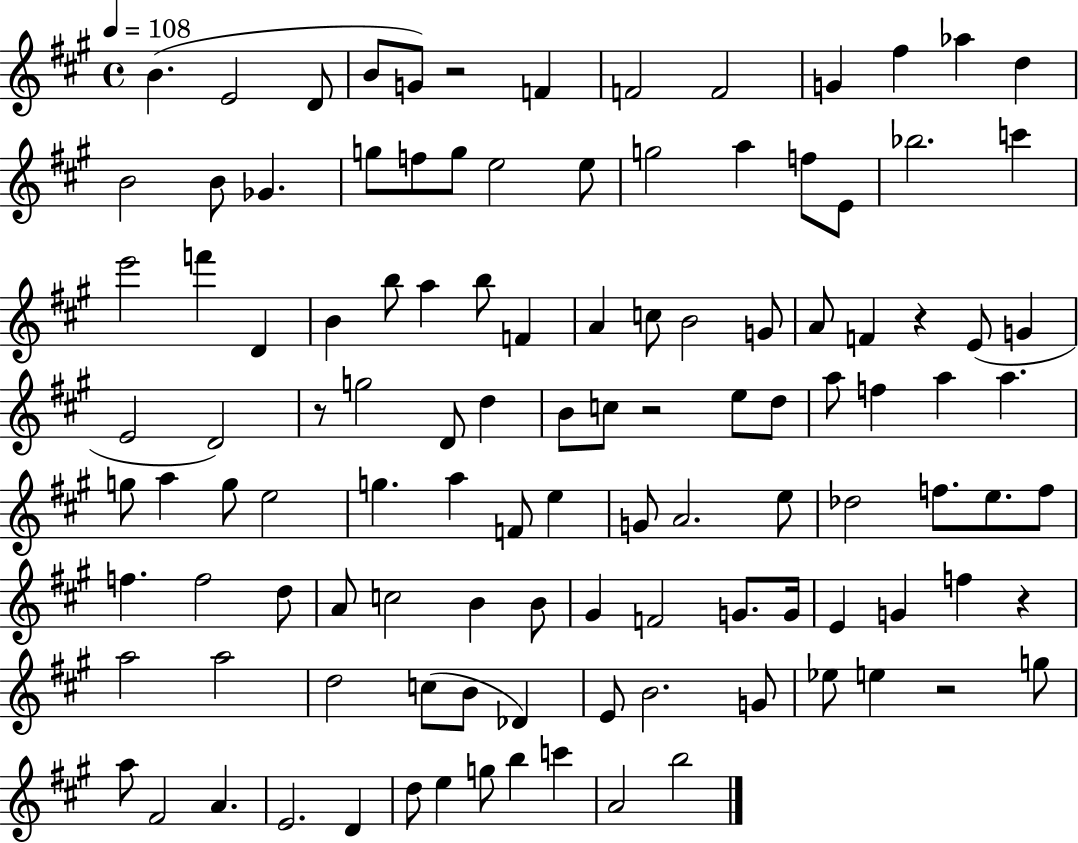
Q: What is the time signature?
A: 4/4